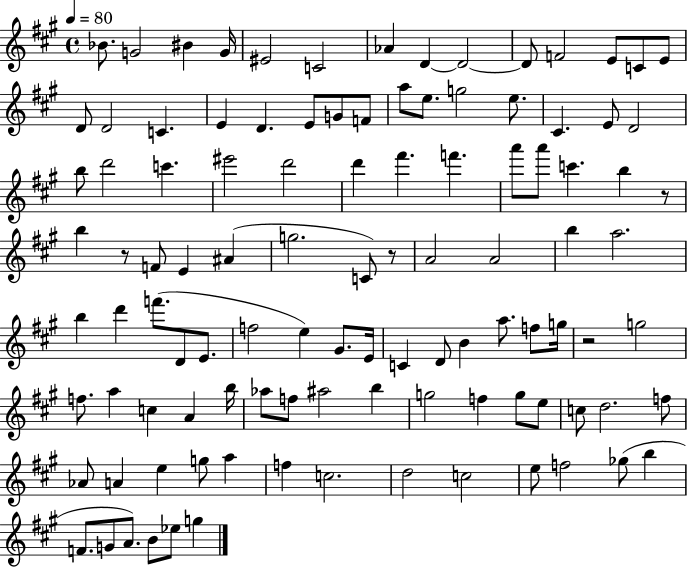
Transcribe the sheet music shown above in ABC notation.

X:1
T:
M:C
L:1/8
Q:1/4=80
K:A
_B3/2 =G4 ^B2 =G/2 | ^E4 =C4 | _A2 D2- D4- | D =F4 E =C E |
D D4 =C3 | E2 D3 E =G =F | a e3/2 =g4 e3/2 | C3 E D4 |
b d'4 =c'3 | ^e'4 d'4 | d'2 f'3 =f'3 | a' a' =c'3 b2 z |
b2 z =F E2 (^A2 | =g6 =C) z | A4 A4 | b2 a6 |
b2 d'2 (=f'3/2 D E3/2 | =f4 e2) G3/2 E/2 | =C2 D B2 a3/2 =f =g/2 | z4 =g4 |
=f3/2 a2 =c2 A2 b/2 | _a =f ^a4 b2 | =g4 =f2 =g e | =c d6 =f |
_A =A2 e2 =g =a2 | =f2 =c6 | d4 =c4 | e =f4 (_g b2 |
=F3/2 =G A3/2) B _e =g2 |]